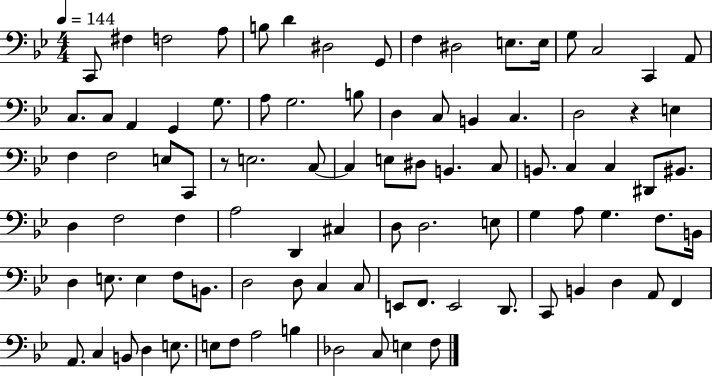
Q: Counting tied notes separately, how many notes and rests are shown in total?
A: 93